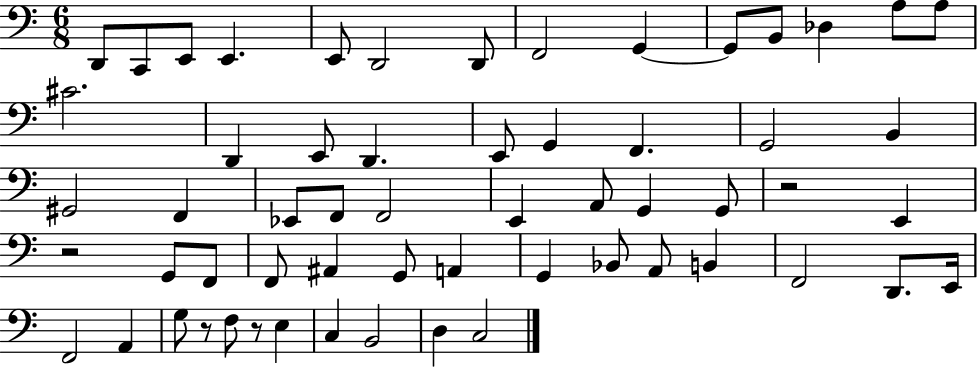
X:1
T:
M:6/8
L:1/8
K:C clef=bass
D,, C,, E,, E,,3 | E,, D,,4 D,, | F,,4 G,,2- | G,, B,, _D,2 A, A, |
^C6 | D,,2 E,, D,,3 | E,, G,,2 F,,3 | G,,4 B,,2 |
^G,,4 F,,2 | _E,, F,, F,,4 | E,,2 A,, G,,2 G,, | z4 E,,2 |
z4 G,, F,, | F,, ^A,,2 G,, =A,,2 | G,,2 _B,, A,, =B,,2 | F,,4 D,,3/2 E,,/2 |
F,,4 A,,2 | G, z F, z E,2 | C,2 B,,4 | D,2 C,4 |]